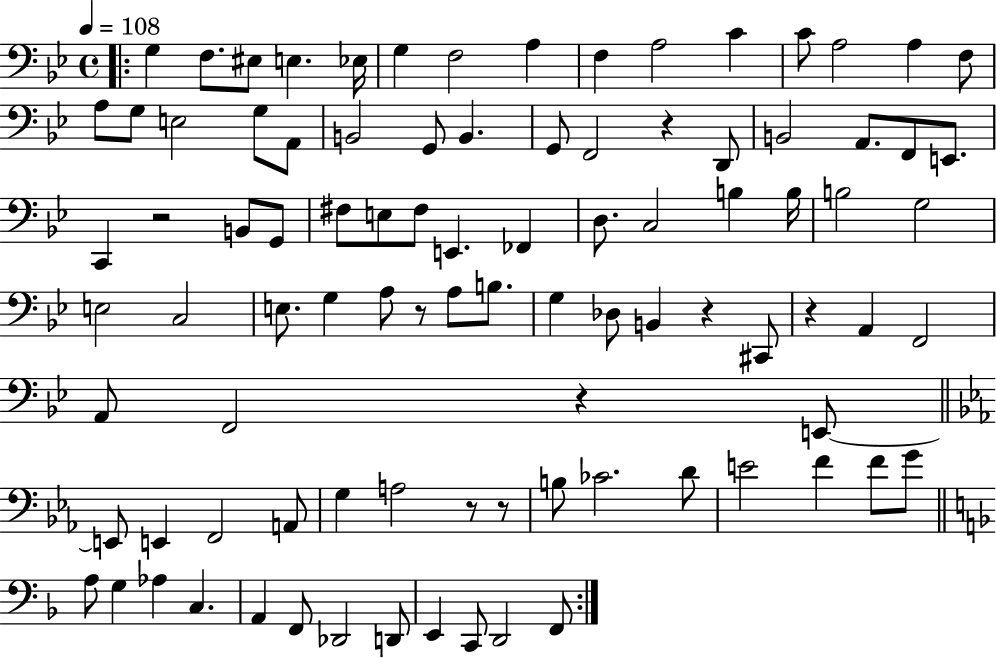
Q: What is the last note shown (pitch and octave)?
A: F2